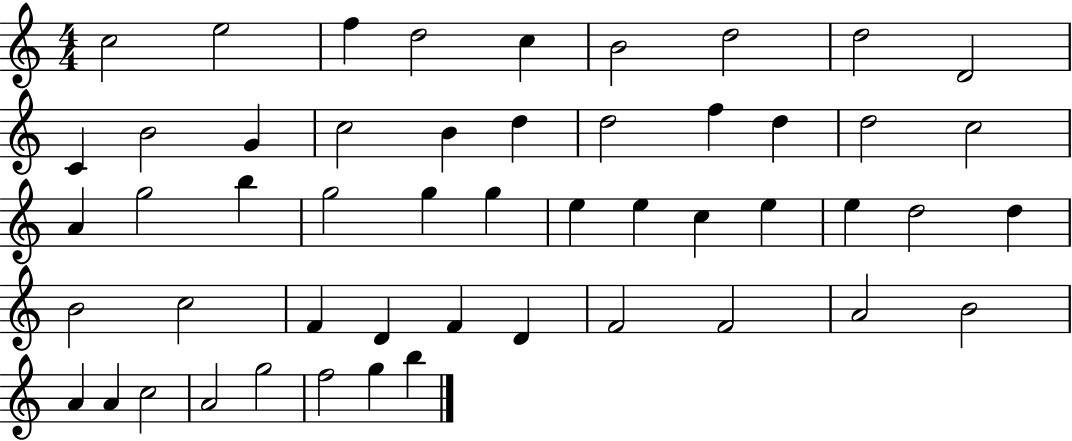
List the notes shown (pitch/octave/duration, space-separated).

C5/h E5/h F5/q D5/h C5/q B4/h D5/h D5/h D4/h C4/q B4/h G4/q C5/h B4/q D5/q D5/h F5/q D5/q D5/h C5/h A4/q G5/h B5/q G5/h G5/q G5/q E5/q E5/q C5/q E5/q E5/q D5/h D5/q B4/h C5/h F4/q D4/q F4/q D4/q F4/h F4/h A4/h B4/h A4/q A4/q C5/h A4/h G5/h F5/h G5/q B5/q